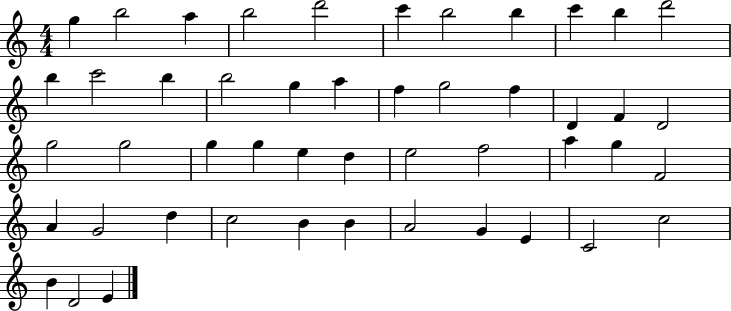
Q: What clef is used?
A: treble